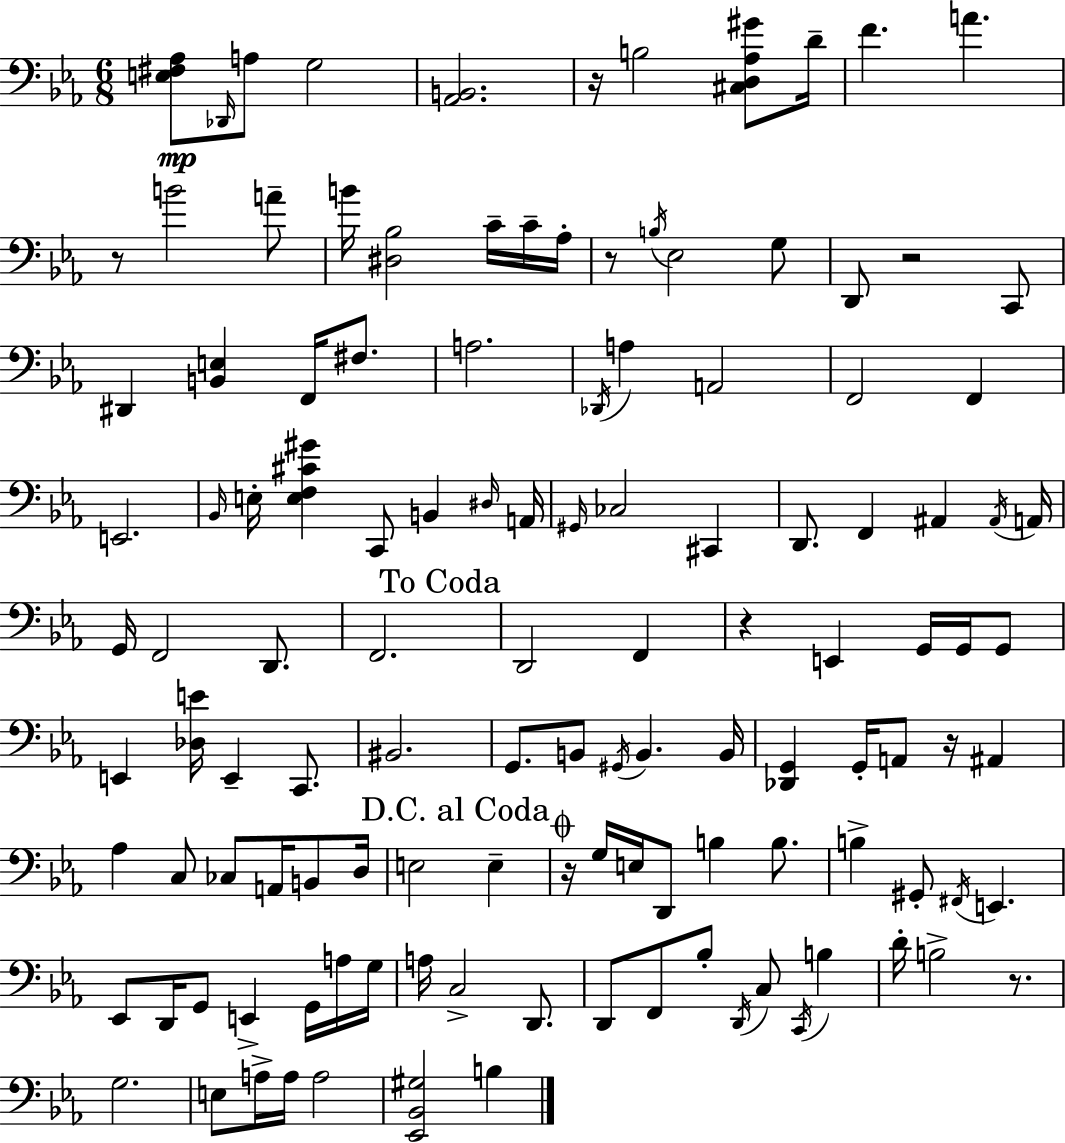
[E3,F#3,Ab3]/e {Db2/s} A3/e G3/h [Ab2,B2]/h. R/s B3/h [C#3,D3,Ab3,G#4]/e D4/s F4/q. A4/q. R/e B4/h A4/e B4/s [D#3,Bb3]/h C4/s C4/s Ab3/s R/e {B3/s} Eb3/h G3/e D2/e R/h C2/e D#2/q [B2,E3]/q F2/s F#3/e. A3/h. {Db2/s} A3/q A2/h F2/h F2/q E2/h. {Bb2/s} E3/s [E3,F3,C#4,G#4]/q C2/e B2/q {D#3/s} A2/s {G#2/s} Cb3/h C#2/q D2/e. F2/q A#2/q {A#2/s} A2/s G2/s F2/h D2/e. F2/h. D2/h F2/q R/q E2/q G2/s G2/s G2/e E2/q [Db3,E4]/s E2/q C2/e. B#2/h. G2/e. B2/e {G#2/s} B2/q. B2/s [Db2,G2]/q G2/s A2/e R/s A#2/q Ab3/q C3/e Cb3/e A2/s B2/e D3/s E3/h E3/q R/s G3/s E3/s D2/e B3/q B3/e. B3/q G#2/e {F#2/s} E2/q. Eb2/e D2/s G2/e E2/q G2/s A3/s G3/s A3/s C3/h D2/e. D2/e F2/e Bb3/e {D2/s} C3/e {C2/s} B3/q D4/s B3/h R/e. G3/h. E3/e A3/s A3/s A3/h [Eb2,Bb2,G#3]/h B3/q